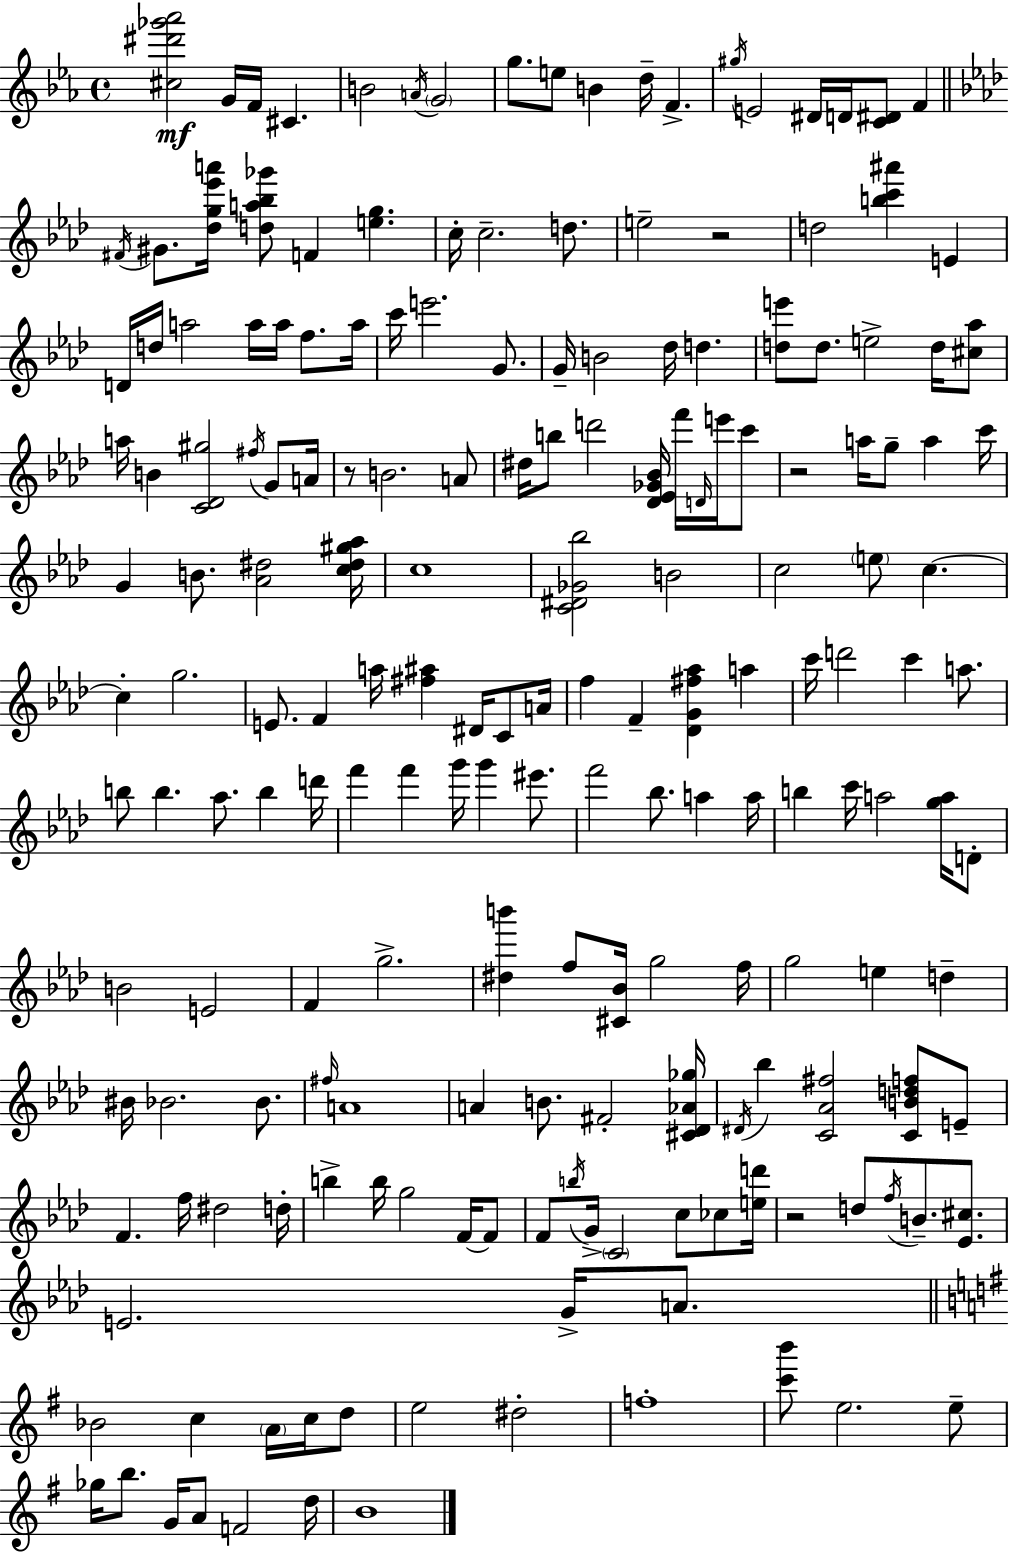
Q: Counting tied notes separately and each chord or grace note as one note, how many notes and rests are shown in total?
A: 187